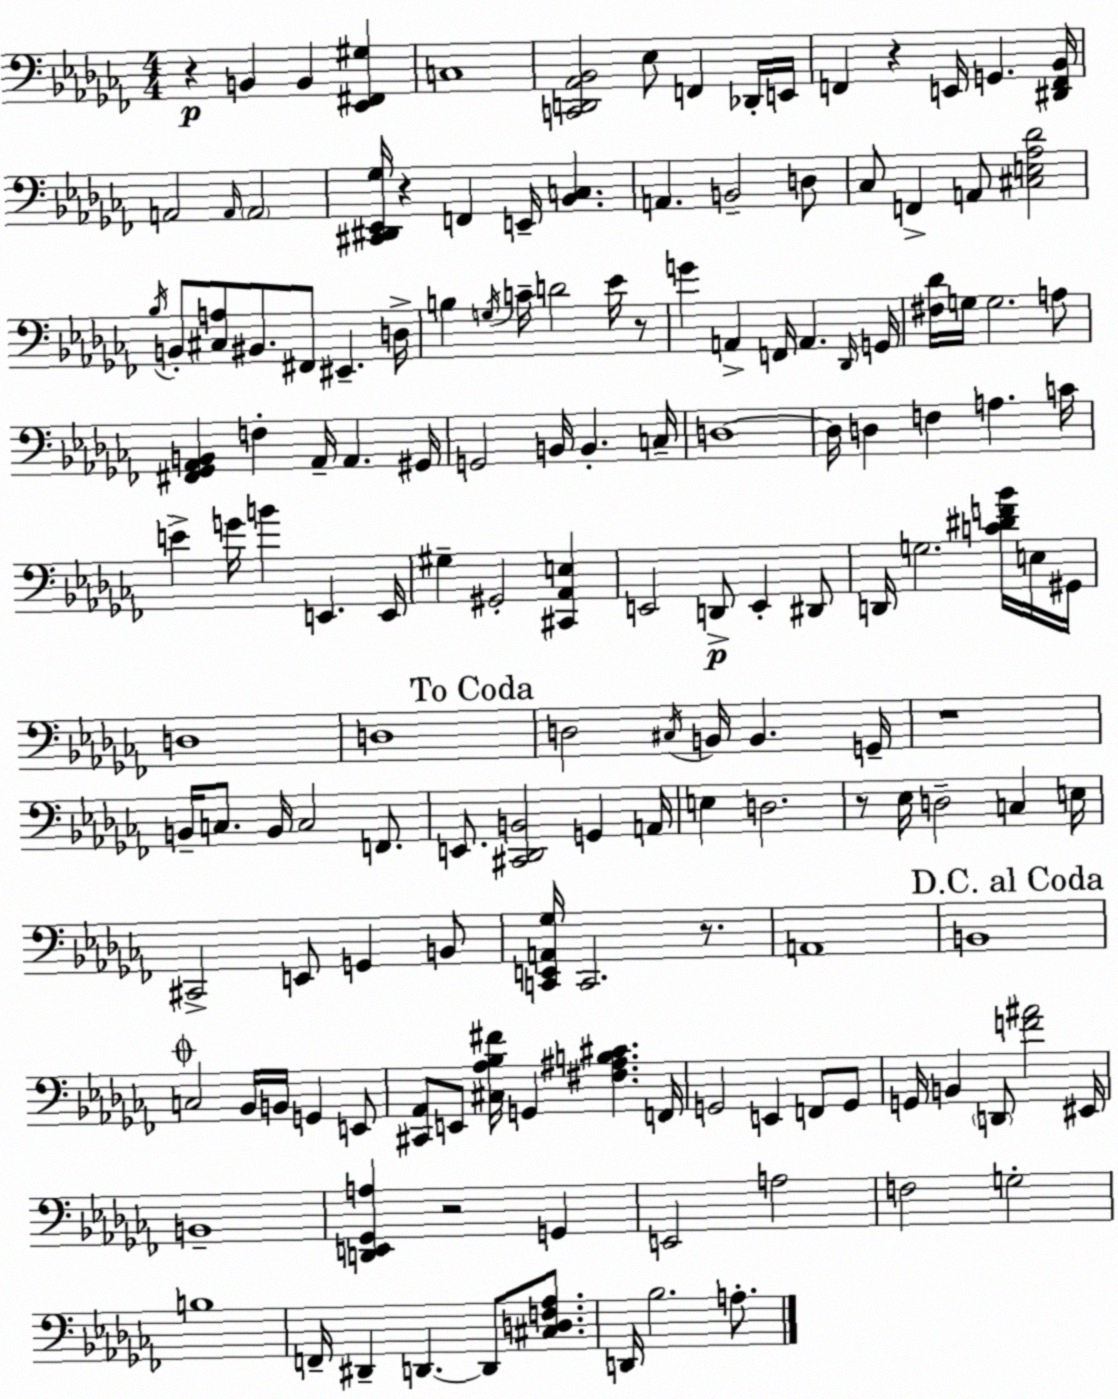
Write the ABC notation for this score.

X:1
T:
M:4/4
L:1/8
K:Abm clef=bass
!p!z2 =B,,2 =B,,2 [E,,^F,,^G,]2 | =C,8 | [=C,,=D,,A,,B,,]4 E, =F,,2 ._D,,/2 =E,,/2 | =F,,2 z2 =E,,/2 =G,,3 [^D,,=F,,B,,]/2 |
=A,,4 {=A,,/2} =A,,4 | [^C,,^D,,E,,G,]/2 z2 =F,,2 !tenuto!=E,,/2 [B,,=C,]3 | =A,,3 !tenuto!=B,,4 =D, | C, !accent!=F,,2 =A,, [^C,=E,_A,D]4 |
{/B,/2} .=B,, [^C,=A,] ^B,,3/2 ^F,, !tenuto!^E,,3 !accent!=D,/2 | =B,2 {/=G,/2} !tenuto!=C/2 =D4 E/2 z | =G2 !accent!=A,,2 =F,,/2 =A,,3 {D,,/2} =G,,/2 | [^F,D]/2 =G,/2 =G,6 =A, |
[^F,,G,,A,,=B,,]2 .=F,2 !tenuto!A,,/2 A,,3 ^G,,/2 | =G,,4 =B,,/2 .=B,,3 !tenuto!=C,/2 | =D,8- | =D,/2 =D,2 =F,2 =A,3 =C/2 |
!accent!=E2 =G/2 =B2 =E,,3 =E,,/2 | !tenuto!^G,2 .^G,,4 [^C,,A,,=E,]2 | =E,,4 !p!!accent!=D,, .=E,,2 ^D,, | =D,,/2 =G,6 [=C^D=FB]/2 =E,/2 ^G,,/2 |
=D,8 | =D,8 "^To Coda"| =D,4 {/^C,/2} =B,,/2 =B,,3 !tenuto!=G,,/2 | z8 |
!tenuto!=B,,/2 =C,3/2 =B,,/2 =C,4 =F,,3/2 | =E,,3/2 [^C,,D,,=B,,]4 =G,,2 =A,,/2 | =E,2 =D,6 | z E,/2 !tenuto!=D,4 =C,2 =E,/2 |
!accent!^C,,4 =E,, =G,,2 =B,, | [=C,,=E,,=A,,G,]/2 =C,,6 z3/2 | =A,,8 | =B,,8 "^D.C. al Coda"|
!coda!=C,4 B,,/2 =B,,/2 =G,,2 =E,, | [^C,,A,,] =E,, [^C,A,B,^F]/2 =G,,2 [^F,^A,=B,^C]3 =F,,/2 | =G,,4 =E,,2 =F,, =G,, | =G,,/2 =B,,2 =D,, [=F^A]4 ^E,,/2 |
!tenuto!=B,,8 | [=D,,=E,,G,,=A,]2 z4 =G,,2 | =E,,4 =A,4 | =F,4 .=G,4 |
=B,8 | !tenuto!=F,,/2 !tenuto!^D,,2 =D,,3- =D,, [^C,=D,=F,A,]3/2 | =D,,/2 B,6 .=A,3/2 |]